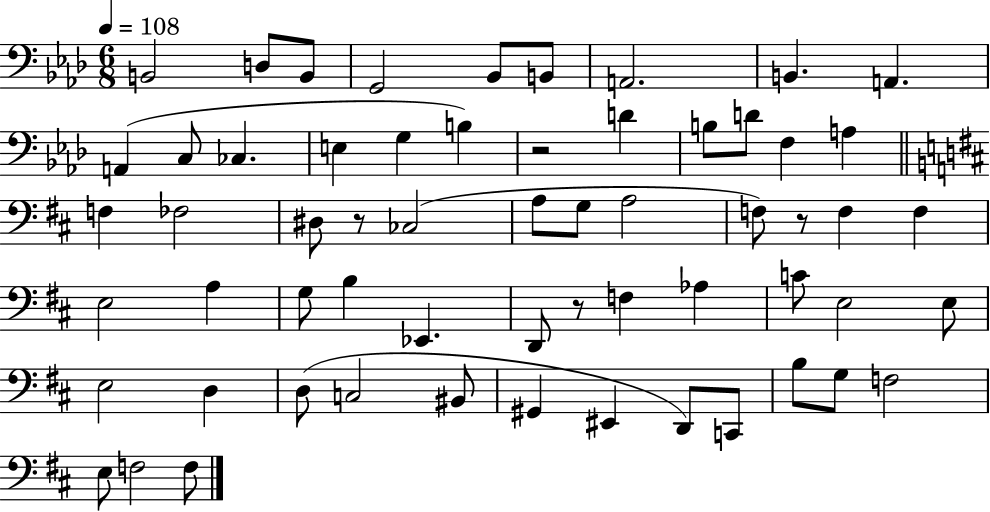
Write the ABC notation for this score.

X:1
T:
M:6/8
L:1/8
Q:1/4=108
K:Ab clef=bass
=B,,4 =D, =B,, | G,,4 B,, =B,, | =A,,6 | =B,,3 =A,,3 |
(=A,,2 C, _C,3 | =E,2 G,2 =B,2) | z4 =D2 | =B, =D F,2 =A,2 ||
K:Bm clef=bass
=F,2 _F,4 | ^D, z (_C,4 | A, G, A,4 | =F,) z =F,2 =F,2 |
E,4 A,2 | G, B,2 _E,,3 | D,, z =F,2 _A,2 | =C E,4 E, |
E,4 D,2 | (D, =C,4 ^B,, | ^G,,2 ^E,,2 D,,) =C,, | B, G, =F,4 |
E, =F,4 =F, |]